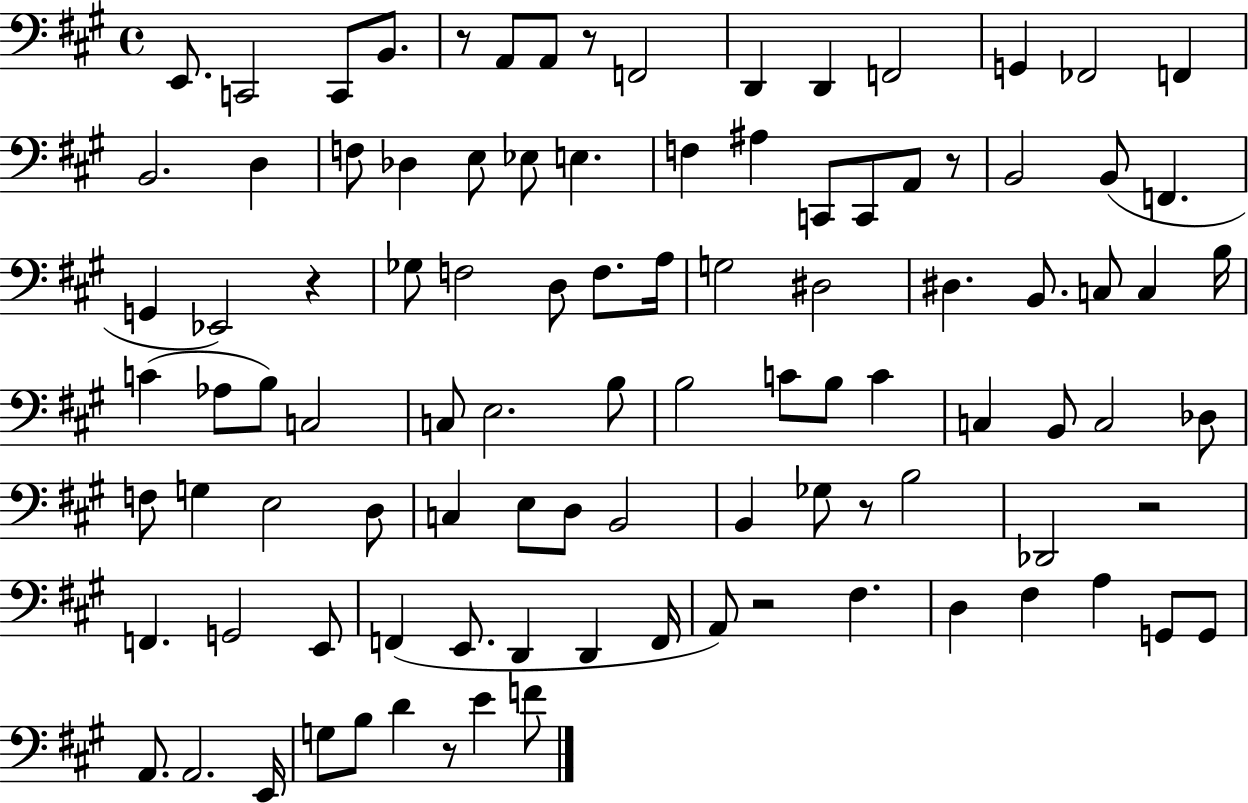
X:1
T:
M:C
L:1/8
K:A clef=bass
E,,3/2 =C,,4 =C,, B,,3/2 | z A,, A,, z =F,,4 | D,,2 D,,2 =F,,4 | =G,,2 _F,,4 =F,,2 |
B,,6 D,2 | =F, _D,2 E, _E, =E,3 | =F,2 ^A,2 =C,, =C,, =A,, z | B,,4 (B,, =F,,3 |
=G,,2 _E,,4) z2 | _G, =F,4 D, =F,3/2 A,/2 | =G,4 ^D,4 | ^D,3 B,,3/2 =C, =C,2 B,/2 |
(=C2 _A, B,) =C,4 | =C, E,6 B, | B,4 =C B, =C2 | =C,2 B,, =C,4 _D, |
=F, =G,2 E,4 D, | =C,2 E, D, B,,4 | B,,2 _G, z B,4 | _D,,4 z4 |
=F,,3 =G,,4 E,, | (=F,,2 E,,3/2 D,,2 D,,2 =F,,/2 | A,,) z4 F,3 | D,2 F,2 A,2 =G,, =G,, |
A,,3/2 A,,6 E,,/2 | =G, B, D2 z E2 =F |]